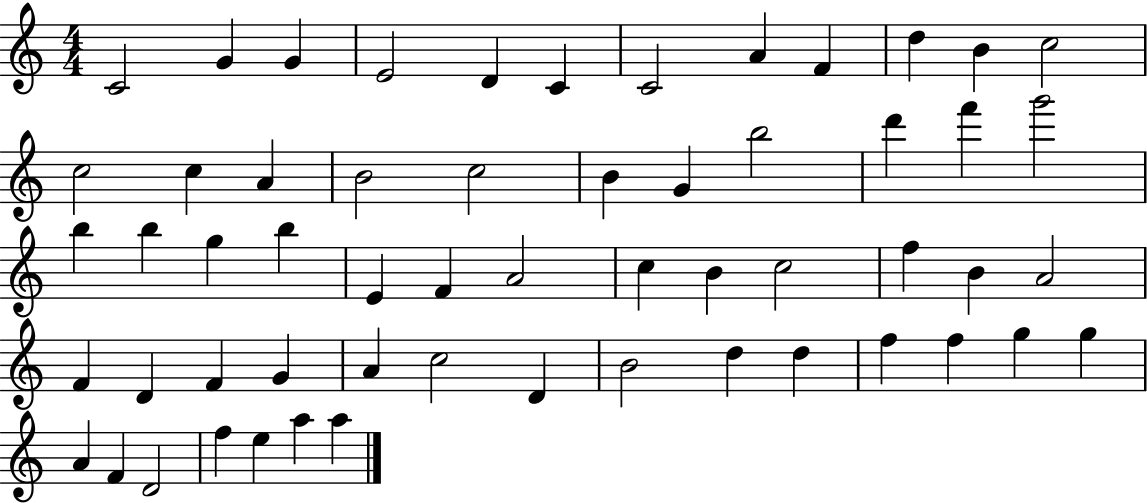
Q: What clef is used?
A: treble